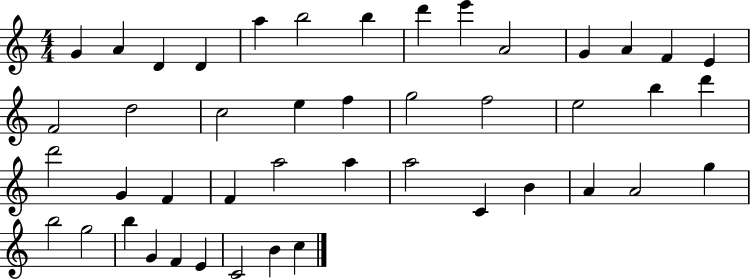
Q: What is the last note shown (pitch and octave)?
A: C5